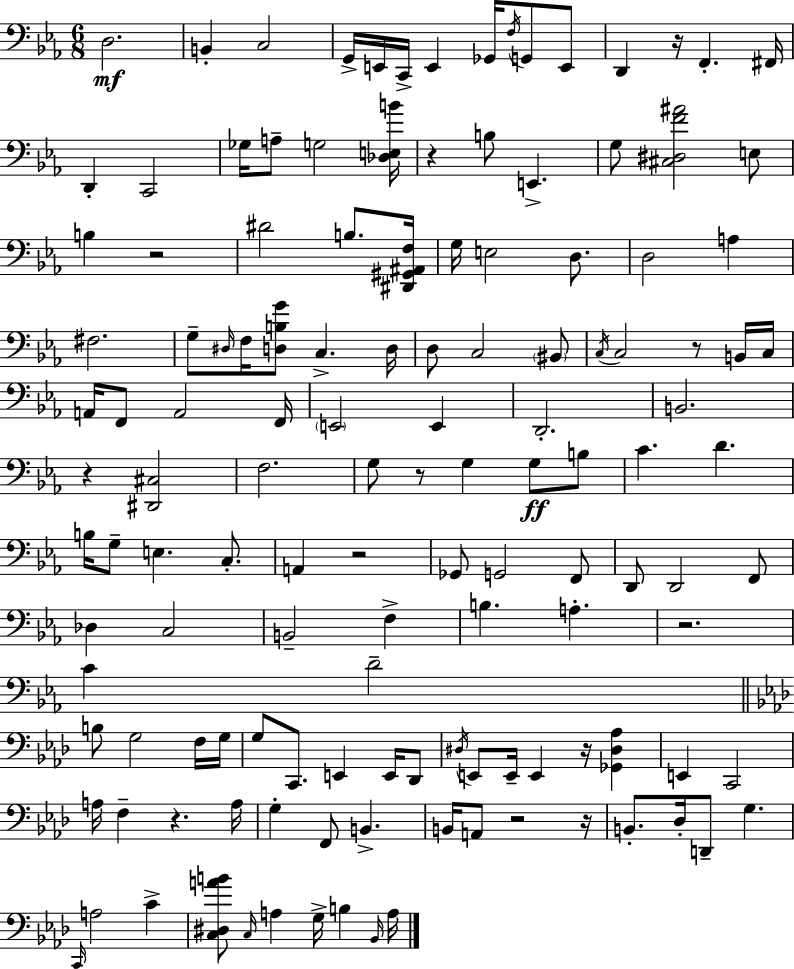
D3/h. B2/q C3/h G2/s E2/s C2/s E2/q Gb2/s {F3/s} G2/e E2/e D2/q R/s F2/q. F#2/s D2/q C2/h Gb3/s A3/e G3/h [Db3,E3,B4]/s R/q B3/e E2/q. G3/e [C#3,D#3,F4,A#4]/h E3/e B3/q R/h D#4/h B3/e. [D#2,G#2,A#2,F3]/s G3/s E3/h D3/e. D3/h A3/q F#3/h. G3/e {D#3/s} F3/s [D3,B3,G4]/e C3/q. D3/s D3/e C3/h B#2/e {C3/s} C3/h R/e B2/s C3/s A2/s F2/e A2/h F2/s E2/h E2/q D2/h. B2/h. R/q [D#2,C#3]/h F3/h. G3/e R/e G3/q G3/e B3/e C4/q. D4/q. B3/s G3/e E3/q. C3/e. A2/q R/h Gb2/e G2/h F2/e D2/e D2/h F2/e Db3/q C3/h B2/h F3/q B3/q. A3/q. R/h. C4/q D4/h B3/e G3/h F3/s G3/s G3/e C2/e. E2/q E2/s Db2/e {D#3/s} E2/e E2/s E2/q R/s [Gb2,D#3,Ab3]/q E2/q C2/h A3/s F3/q R/q. A3/s G3/q F2/e B2/q. B2/s A2/e R/h R/s B2/e. Db3/s D2/e G3/q. {C2/s} A3/h C4/q [C3,D#3,A4,B4]/e {C3/s} A3/q G3/s B3/q {Bb2/s} A3/s